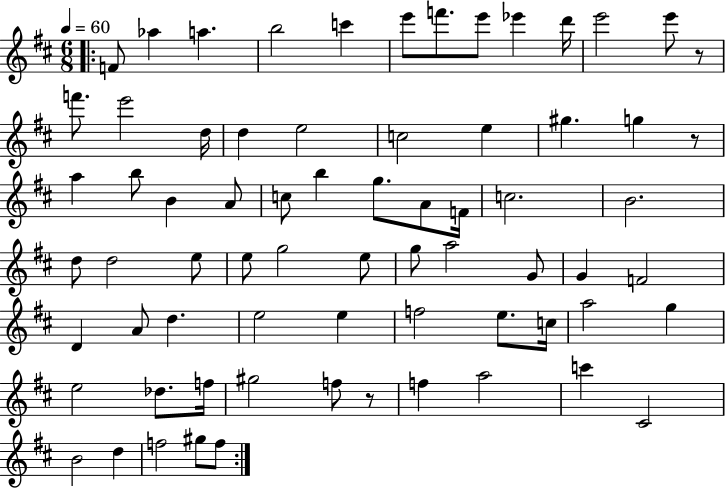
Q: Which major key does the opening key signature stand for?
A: D major